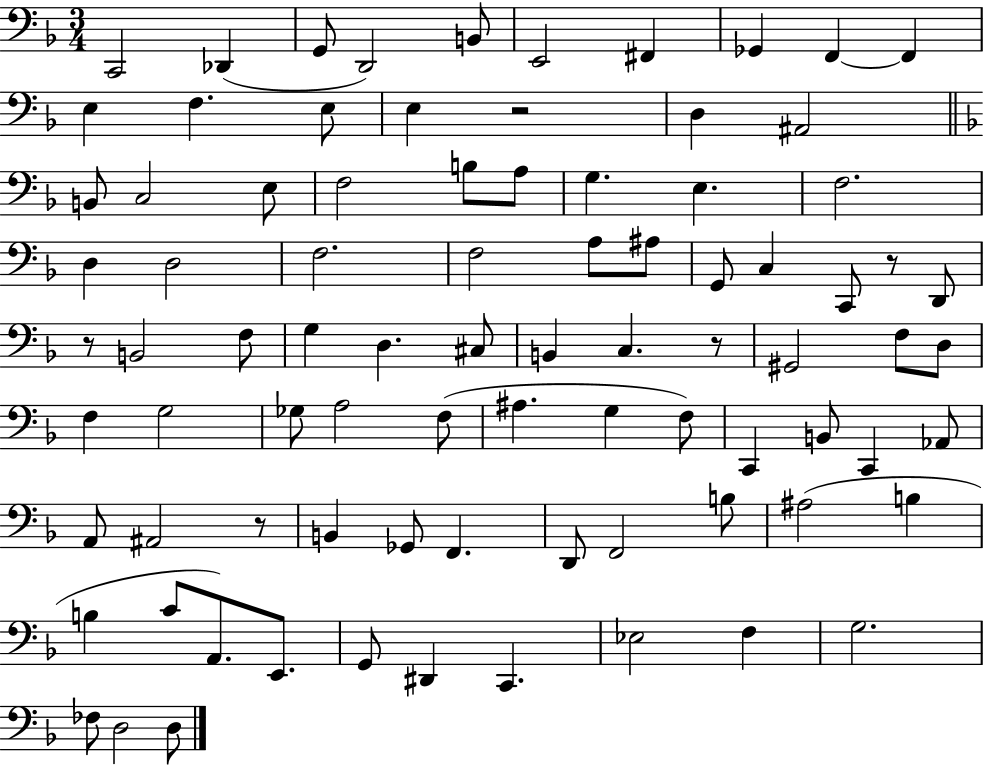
C2/h Db2/q G2/e D2/h B2/e E2/h F#2/q Gb2/q F2/q F2/q E3/q F3/q. E3/e E3/q R/h D3/q A#2/h B2/e C3/h E3/e F3/h B3/e A3/e G3/q. E3/q. F3/h. D3/q D3/h F3/h. F3/h A3/e A#3/e G2/e C3/q C2/e R/e D2/e R/e B2/h F3/e G3/q D3/q. C#3/e B2/q C3/q. R/e G#2/h F3/e D3/e F3/q G3/h Gb3/e A3/h F3/e A#3/q. G3/q F3/e C2/q B2/e C2/q Ab2/e A2/e A#2/h R/e B2/q Gb2/e F2/q. D2/e F2/h B3/e A#3/h B3/q B3/q C4/e A2/e. E2/e. G2/e D#2/q C2/q. Eb3/h F3/q G3/h. Fb3/e D3/h D3/e